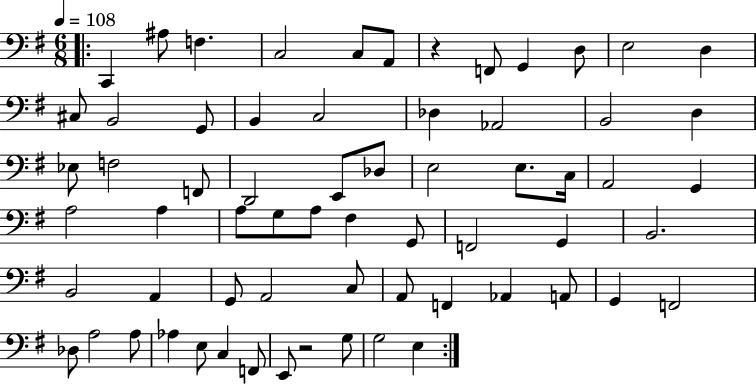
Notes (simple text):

C2/q A#3/e F3/q. C3/h C3/e A2/e R/q F2/e G2/q D3/e E3/h D3/q C#3/e B2/h G2/e B2/q C3/h Db3/q Ab2/h B2/h D3/q Eb3/e F3/h F2/e D2/h E2/e Db3/e E3/h E3/e. C3/s A2/h G2/q A3/h A3/q A3/e G3/e A3/e F#3/q G2/e F2/h G2/q B2/h. B2/h A2/q G2/e A2/h C3/e A2/e F2/q Ab2/q A2/e G2/q F2/h Db3/e A3/h A3/e Ab3/q E3/e C3/q F2/e E2/e R/h G3/e G3/h E3/q